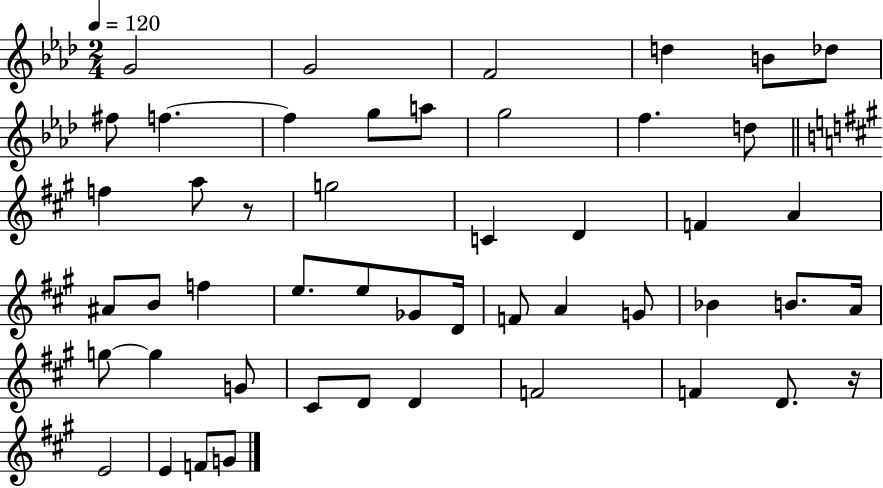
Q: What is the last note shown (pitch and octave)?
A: G4